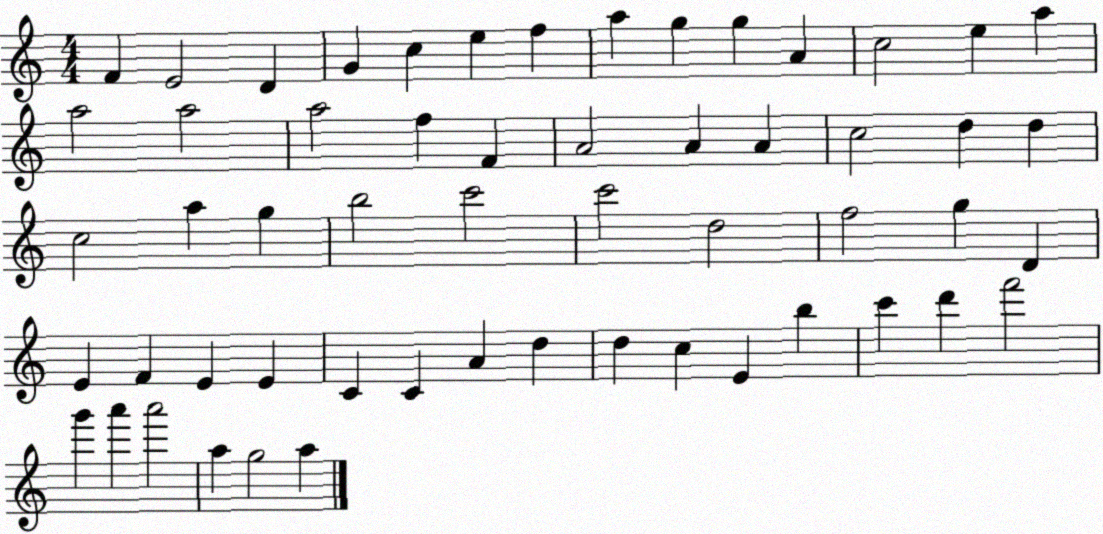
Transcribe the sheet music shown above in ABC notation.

X:1
T:
M:4/4
L:1/8
K:C
F2 E4 D2 | G2 c2 e2 f2 | a2 g2 g2 A2 | c4 e2 a2 |
a4 a4 | a4 f2 F2 | A4 A2 A2 | c4 d2 d2 |
c4 a2 g2 | b4 c'4 | c'4 d4 | f4 g2 D2 |
E2 F2 E2 E2 | C2 C2 A2 d2 | d2 c2 E2 b2 | c'2 d'2 f'4 |
g'2 a'2 a'4 | a2 g4 a2 |]